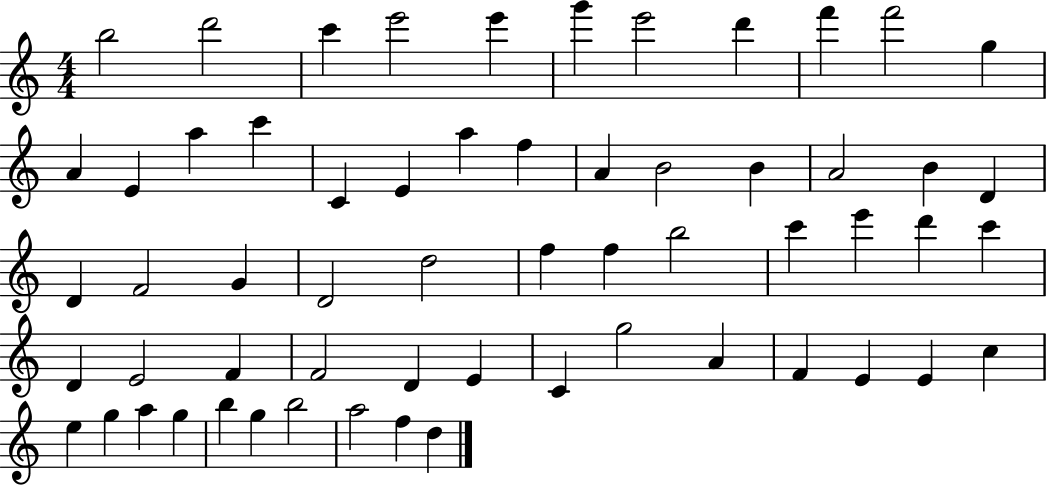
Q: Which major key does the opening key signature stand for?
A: C major